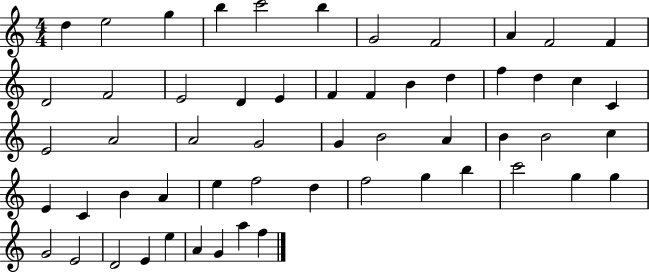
X:1
T:
M:4/4
L:1/8
K:C
d2 e4 g2 | b2 c'4 b2 | G4 F4 | A2 F4 F2 |
D4 F4 | E4 D2 E2 | F2 F2 B2 d2 | f2 d2 c2 C2 |
E4 A4 | A4 G4 | G2 B4 A2 | B2 B4 c2 |
E2 C2 B2 A2 | e2 f4 d2 | f4 g2 b2 | c'4 g2 g2 |
G4 E4 | D4 E2 e2 | A2 G2 a2 f2 |]